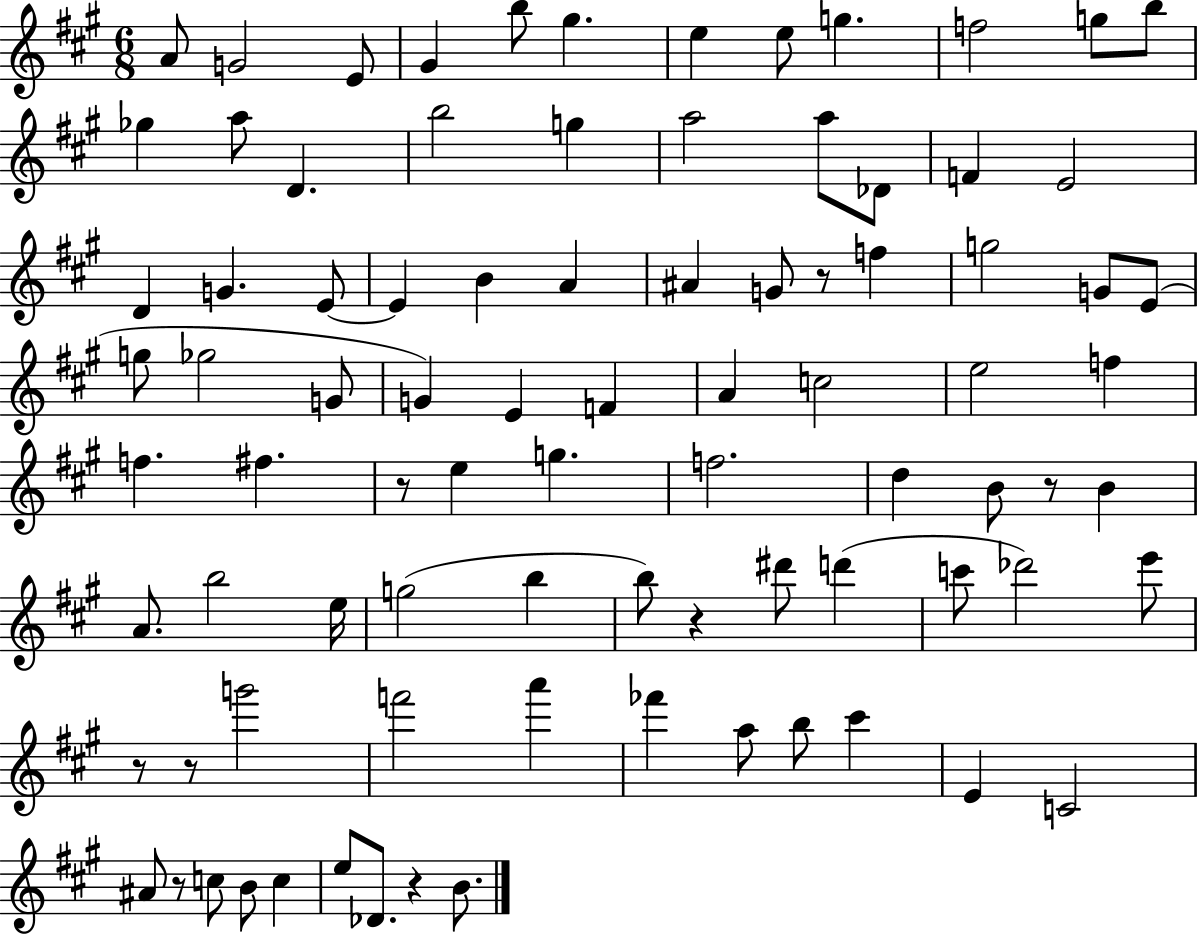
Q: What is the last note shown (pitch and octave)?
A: B4